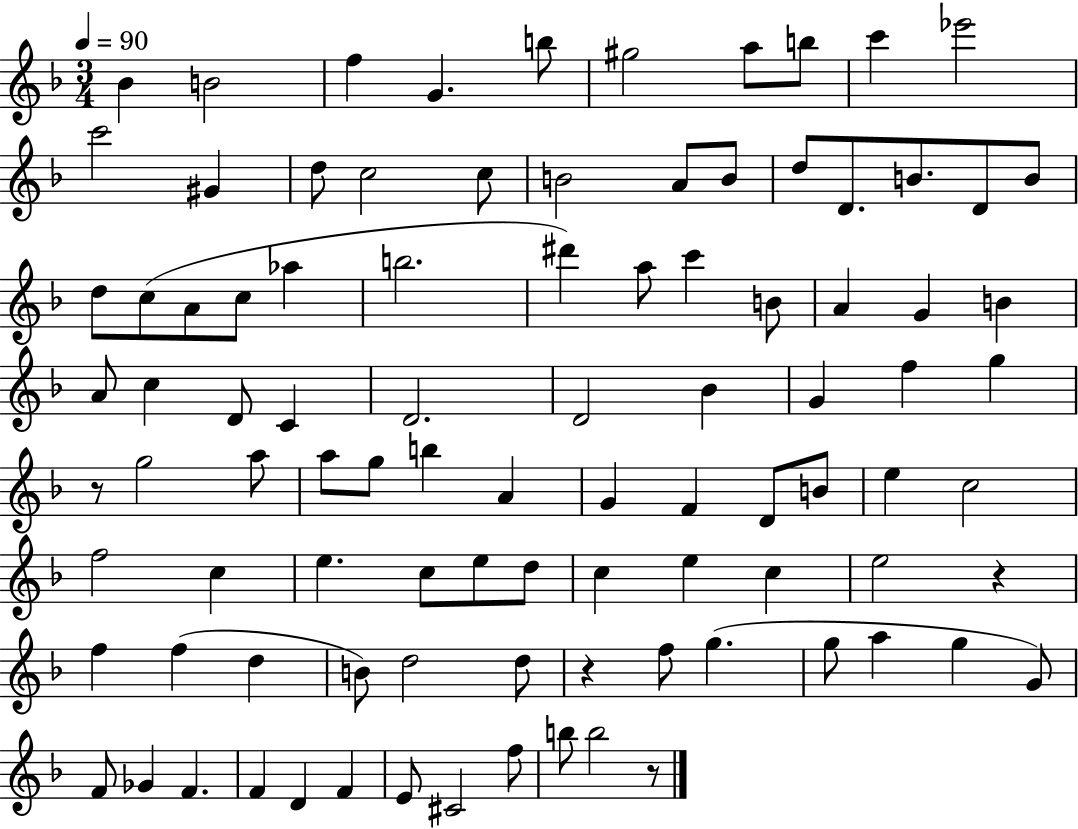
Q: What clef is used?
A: treble